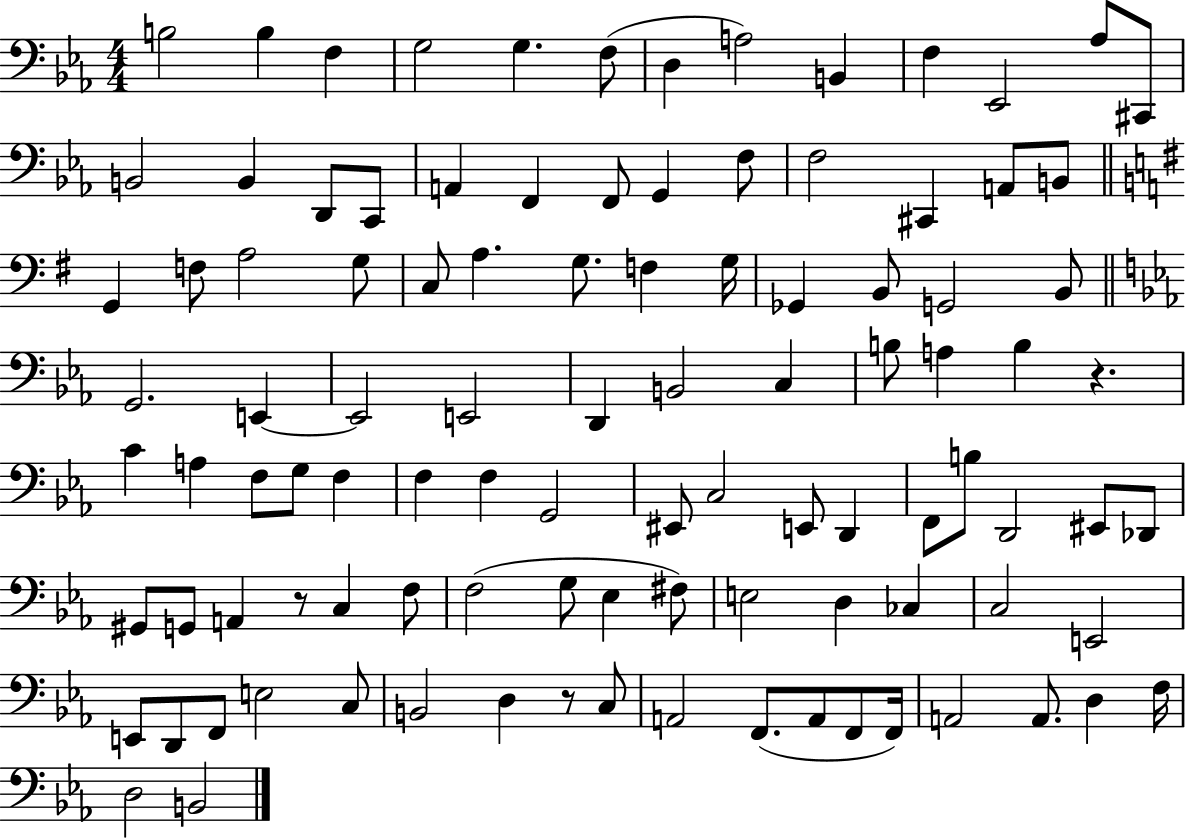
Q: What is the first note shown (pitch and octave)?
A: B3